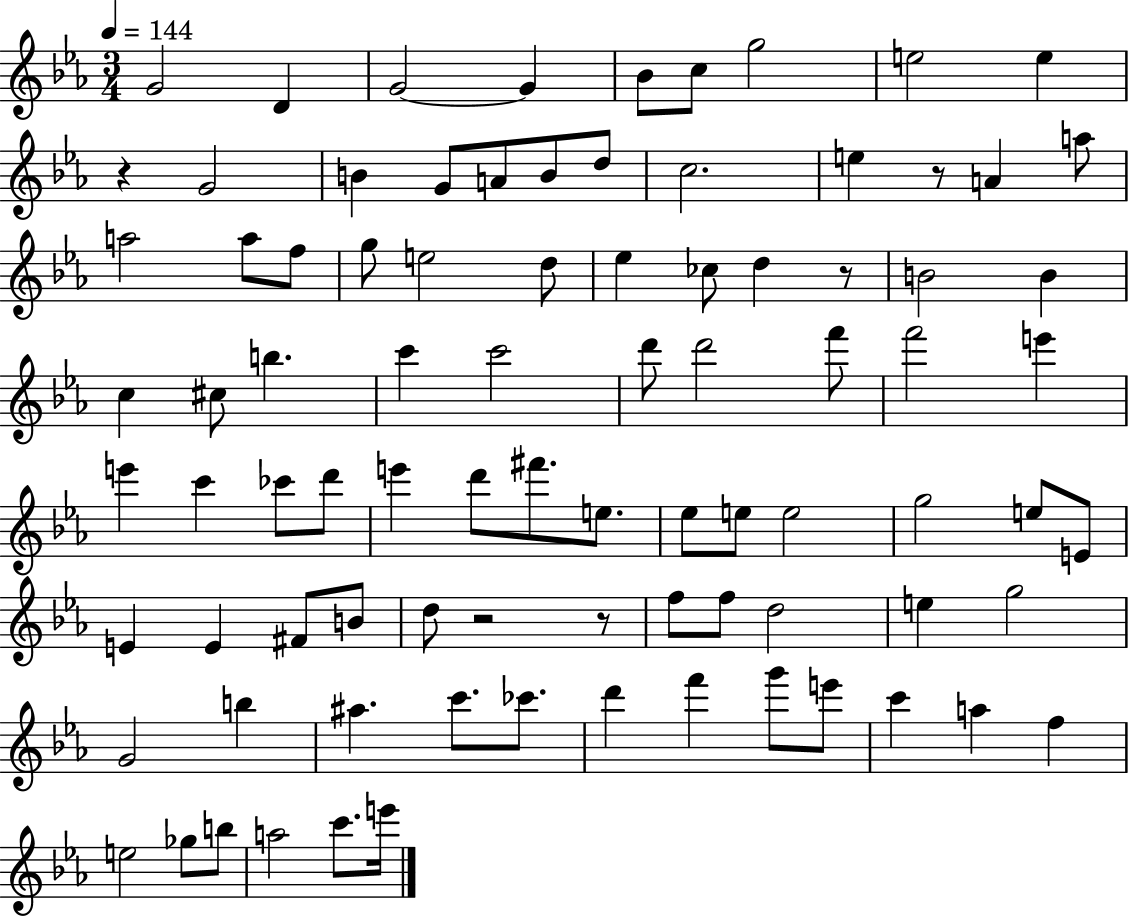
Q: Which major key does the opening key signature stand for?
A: Eb major